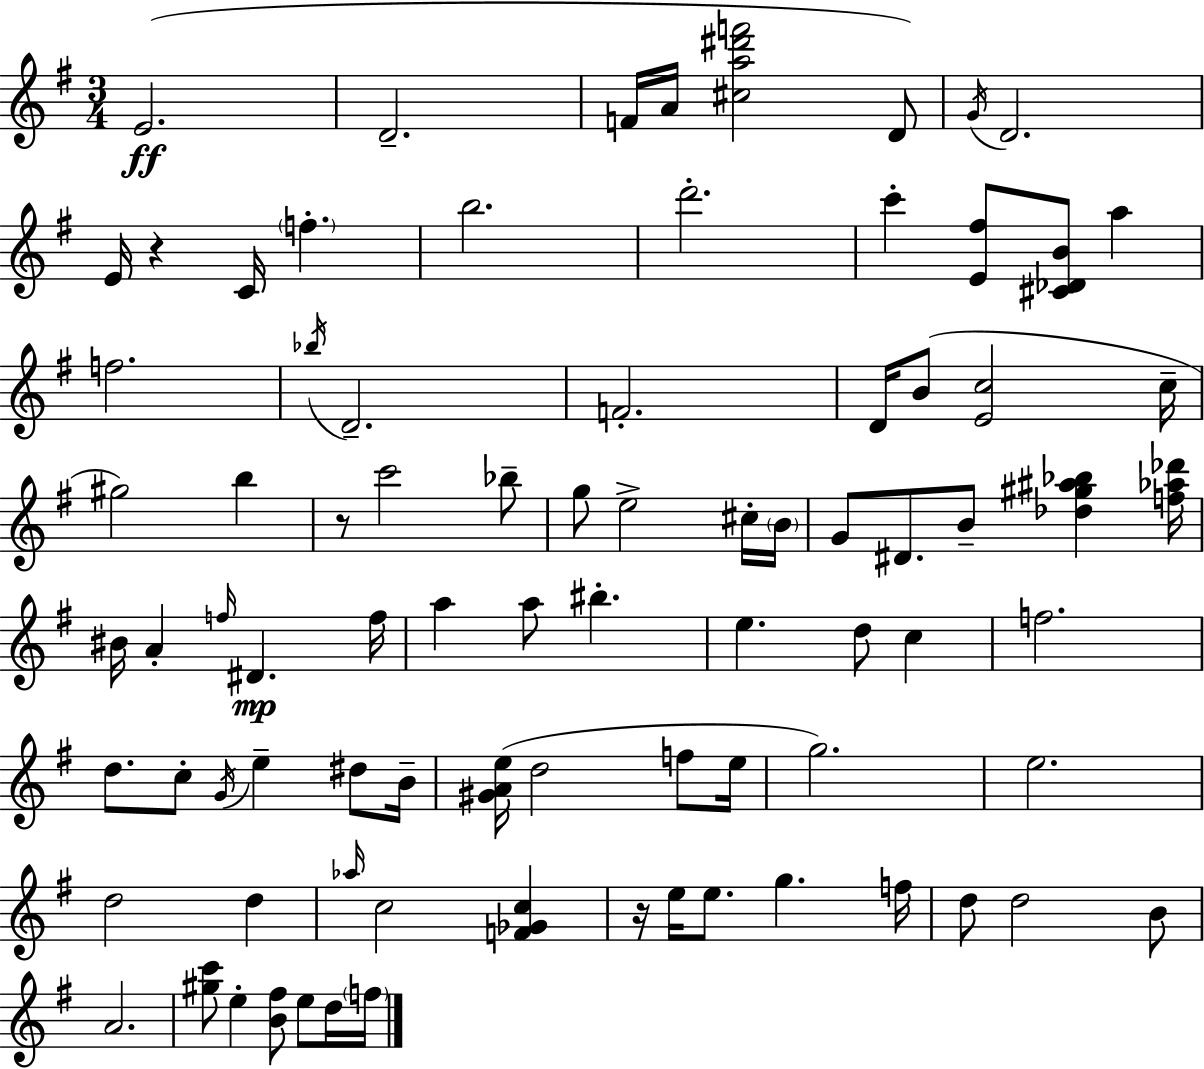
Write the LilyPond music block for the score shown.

{
  \clef treble
  \numericTimeSignature
  \time 3/4
  \key e \minor
  e'2.(\ff | d'2.-- | f'16 a'16 <cis'' a'' dis''' f'''>2 d'8) | \acciaccatura { g'16 } d'2. | \break e'16 r4 c'16 \parenthesize f''4.-. | b''2. | d'''2.-. | c'''4-. <e' fis''>8 <cis' des' b'>8 a''4 | \break f''2. | \acciaccatura { bes''16 } d'2.-- | f'2.-. | d'16 b'8( <e' c''>2 c''16-- | \break gis''2) b''4 | r8 c'''2 bes''8-- | g''8 e''2-> cis''16-. \parenthesize b'16 | g'8 dis'8. b'8-- <des'' gis'' ais'' bes''>4 <f'' aes'' des'''>16 | \break bis'16 a'4-. \grace { f''16 }\mp dis'4. f''16 | a''4 a''8 bis''4.-. | e''4. d''8 c''4 | f''2. | \break d''8. c''8-. \acciaccatura { g'16 } e''4-- dis''8 b'16-- | <gis' a' e''>16( d''2 f''8 e''16 | g''2.) | e''2. | \break d''2 d''4 | \grace { aes''16 } c''2 <f' ges' c''>4 | r16 e''16 e''8. g''4. f''16 | d''8 d''2 b'8 | \break a'2. | <gis'' c'''>8 e''4-. <b' fis''>8 e''8 d''16 \parenthesize f''16 | \bar "|."
}